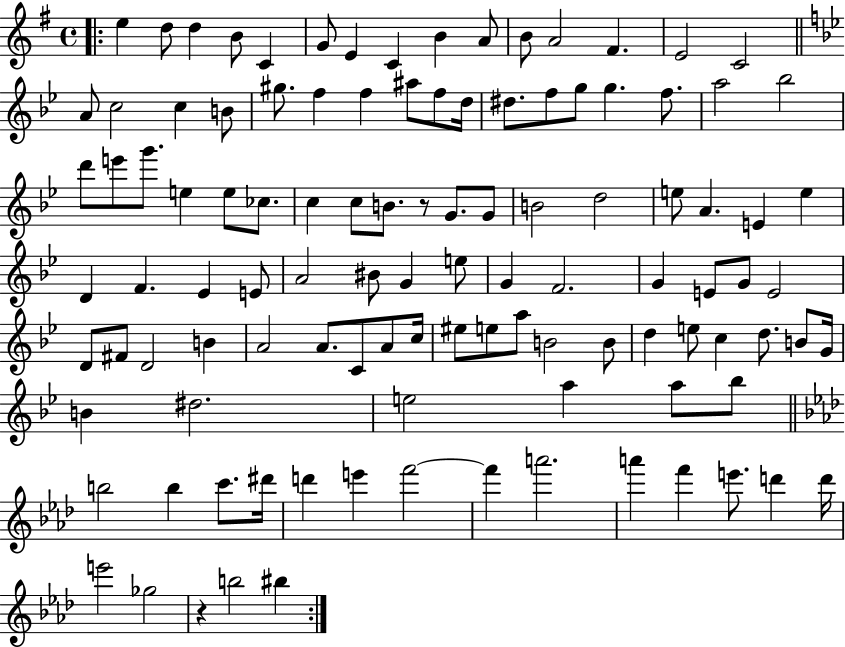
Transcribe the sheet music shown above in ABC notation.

X:1
T:
M:C
L:1/8
K:G
|: e2 d d2 B C2 | G E2 C2 B2 A | B A4 F3 | E4 C4 ||
K:Bb
A c4 c2 =B | ^g3/2 f2 f2 ^a f d/2 | ^d3/2 f g g3 f3/2 | a4 b4 |
d' =e' g'3/2 =e2 =e _c3/2 | c2 c =B3/2 z G3/2 G | =B4 d4 | =e A3 =E2 =e2 |
D2 F3 E2 =E | A4 ^B G2 =e | G2 F6 | G2 =E G =E4 |
D ^F D4 =B2 | A4 A3/2 C A c/2 | ^e =e a =B4 =B | d2 =e c2 d3/2 =B G/2 |
=B2 ^d6 | =e4 a2 a b ||
K:Ab
=b4 =b2 c'3/2 ^d'/2 | =d'2 =e'2 f'4- | f'2 =a'6 | =a'2 f'2 =e'3/2 =d'2 =d'/2 |
=e'4 _g4 | z2 =b4 ^b2 :|